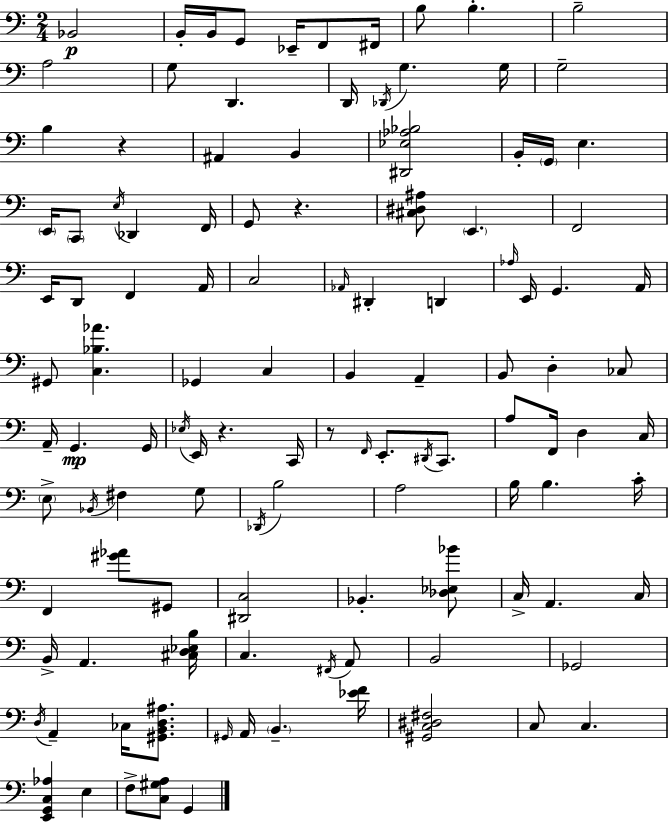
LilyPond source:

{
  \clef bass
  \numericTimeSignature
  \time 2/4
  \key c \major
  bes,2\p | b,16-. b,16 g,8 ees,16-- f,8 fis,16 | b8 b4.-. | b2-- | \break a2 | g8 d,4. | d,16 \acciaccatura { des,16 } g4. g16 | g2-- | \break b4 r4 | ais,4 b,4 | <dis, ees aes bes>2 | b,16-. \parenthesize g,16 e4. | \break \parenthesize e,16 \parenthesize c,8 \acciaccatura { e16 } des,4 f,16 | g,8 r4. | <cis dis ais>8 \parenthesize e,4. | f,2 | \break e,16 d,8 f,4 a,16 | c2 | \grace { aes,16 } dis,4-. d,4 | \grace { aes16 } e,16 g,4. a,16 | \break gis,8 <c bes aes'>4. | ges,4 c4 | b,4 a,4-- | b,8 d4-. ces8 | \break a,16-- g,4.\mp g,16 | \acciaccatura { ees16 } e,16 r4. c,16 | r8 \grace { f,16 } e,8.-. \acciaccatura { dis,16 } c,8. | a8 f,16 d4 c16 | \break \parenthesize e8-> \acciaccatura { bes,16 } fis4 g8 | \acciaccatura { des,16 } b2 | a2 | b16 b4. c'16-. | \break f,4 <gis' aes'>8 gis,8 | <dis, c>2 | bes,4.-. <des ees bes'>8 | c16-> a,4. c16 | \break b,16-> a,4. <cis d ees b>16 | c4. \acciaccatura { fis,16 } a,8 | b,2 | ges,2 | \break \acciaccatura { d16 } a,4-- ces16 <gis, b, d ais>8. | \grace { gis,16 } a,16 \parenthesize b,4.-- <ees' f'>16 | <gis, c dis fis>2 | c8 c4. | \break <e, g, c aes>4 e4 | f8-> <c gis a>8 g,4 | \bar "|."
}